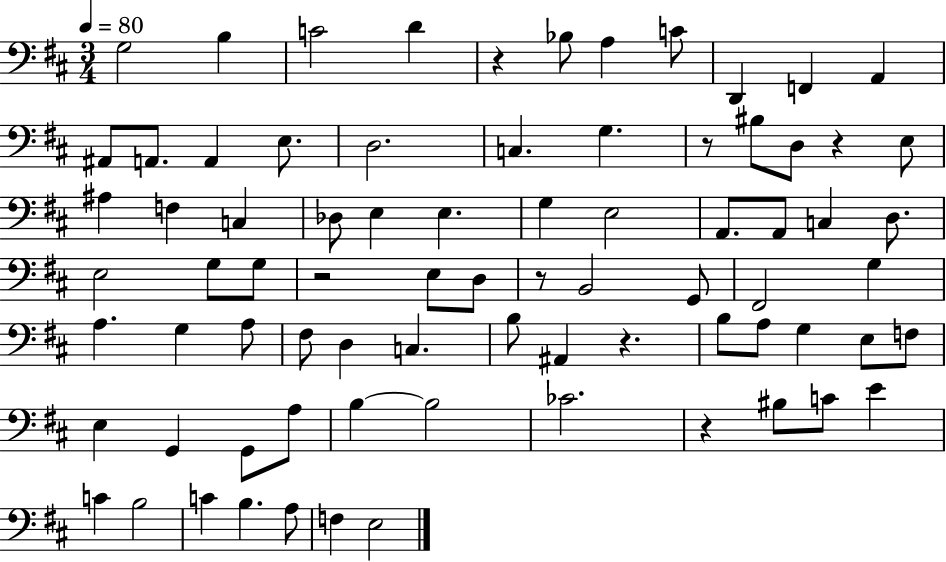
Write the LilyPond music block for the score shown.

{
  \clef bass
  \numericTimeSignature
  \time 3/4
  \key d \major
  \tempo 4 = 80
  g2 b4 | c'2 d'4 | r4 bes8 a4 c'8 | d,4 f,4 a,4 | \break ais,8 a,8. a,4 e8. | d2. | c4. g4. | r8 bis8 d8 r4 e8 | \break ais4 f4 c4 | des8 e4 e4. | g4 e2 | a,8. a,8 c4 d8. | \break e2 g8 g8 | r2 e8 d8 | r8 b,2 g,8 | fis,2 g4 | \break a4. g4 a8 | fis8 d4 c4. | b8 ais,4 r4. | b8 a8 g4 e8 f8 | \break e4 g,4 g,8 a8 | b4~ b2 | ces'2. | r4 bis8 c'8 e'4 | \break c'4 b2 | c'4 b4. a8 | f4 e2 | \bar "|."
}